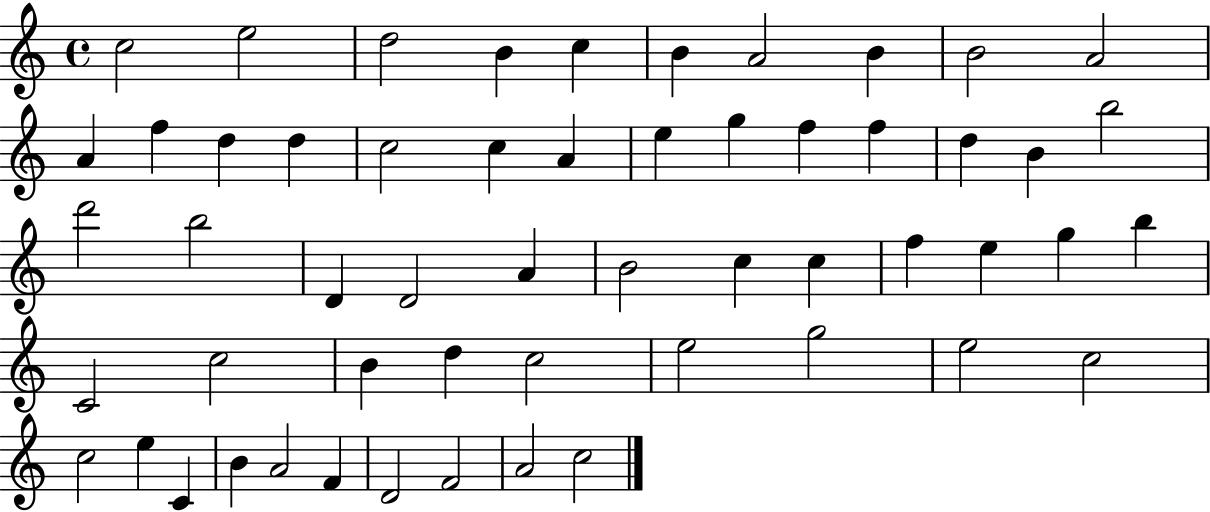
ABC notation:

X:1
T:
M:C
L:1/8
K:C
c4 e4 | d4 B2 c2 | B2 A4 B2 | B4 A4 |
A2 f2 d2 d2 | c4 c2 A2 | e2 g2 f2 f2 | d2 B2 b4 |
d'4 b4 | D2 D4 A2 | B4 c2 c2 | f2 e2 g2 b2 |
C4 c4 | B2 d2 c4 | e4 g4 | e4 c4 |
c4 e2 C2 | B2 A4 F2 | D4 F4 | A4 c4 |]